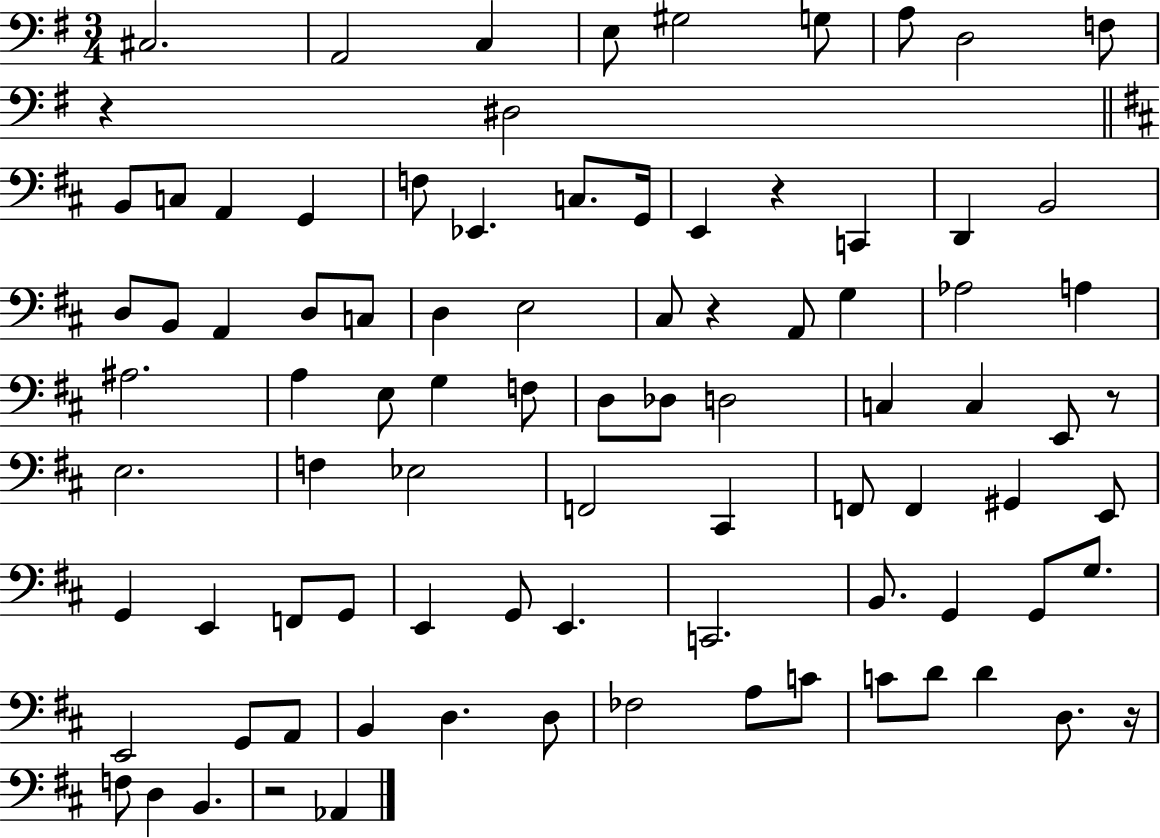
C#3/h. A2/h C3/q E3/e G#3/h G3/e A3/e D3/h F3/e R/q D#3/h B2/e C3/e A2/q G2/q F3/e Eb2/q. C3/e. G2/s E2/q R/q C2/q D2/q B2/h D3/e B2/e A2/q D3/e C3/e D3/q E3/h C#3/e R/q A2/e G3/q Ab3/h A3/q A#3/h. A3/q E3/e G3/q F3/e D3/e Db3/e D3/h C3/q C3/q E2/e R/e E3/h. F3/q Eb3/h F2/h C#2/q F2/e F2/q G#2/q E2/e G2/q E2/q F2/e G2/e E2/q G2/e E2/q. C2/h. B2/e. G2/q G2/e G3/e. E2/h G2/e A2/e B2/q D3/q. D3/e Fb3/h A3/e C4/e C4/e D4/e D4/q D3/e. R/s F3/e D3/q B2/q. R/h Ab2/q